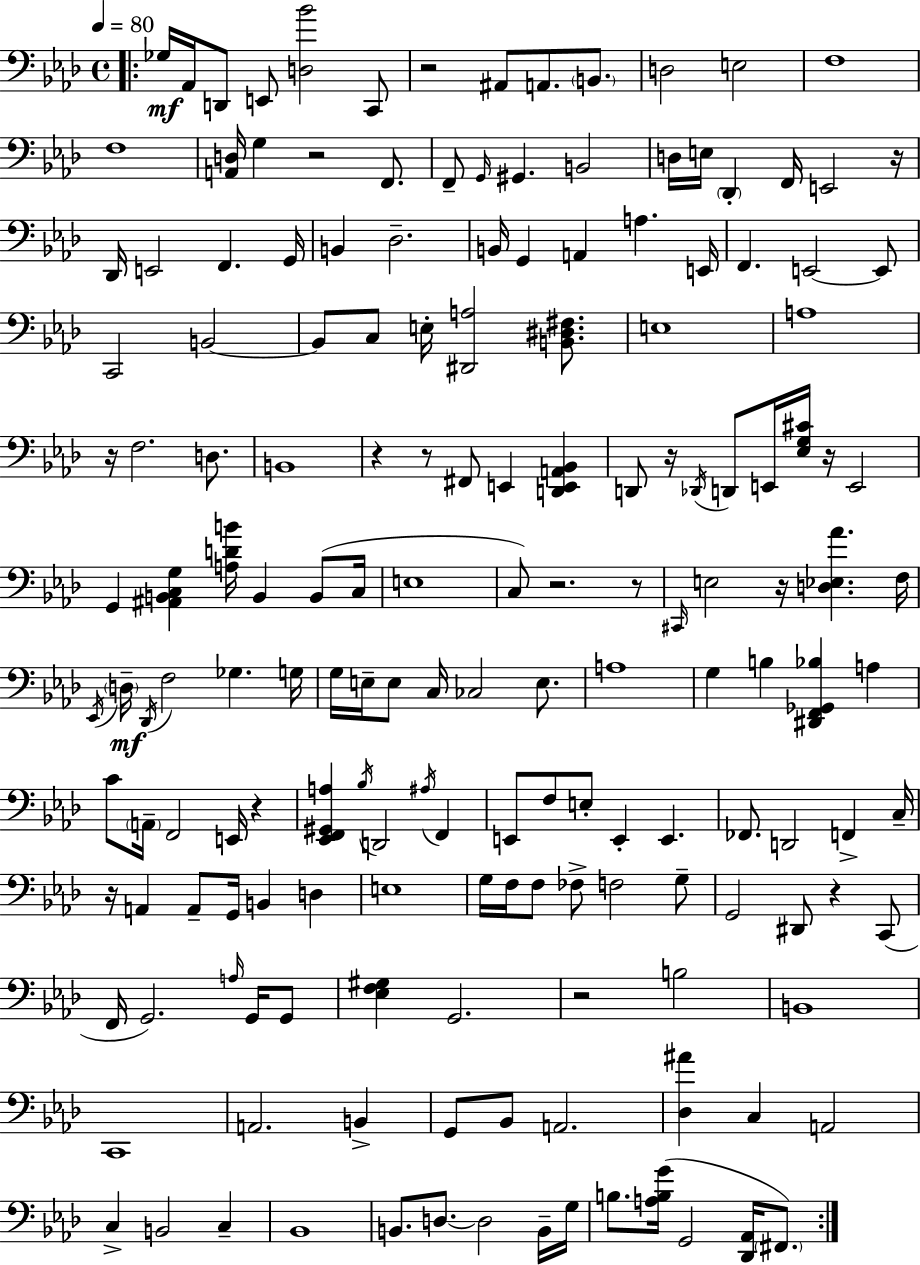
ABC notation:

X:1
T:
M:C
L:1/8
Q:1/4=80
K:Fm clef=bass
|: !mf!_G,/2 A,,/2 =D,, =E,, [=D,B]4 C,, | z4 ^A,, =A,,3/2 =B,,3/2 | =D,4 =E,4 | F,8 |
F,8 | [=A,,=D,]/2 G,2 z4 F,,3/2 | !tenuto!F,, {G,,/2} ^G,,3 =B,,4 | =D,/2 =E,/2 ._D,,2 F,,/2 =E,,4 z/2 |
D,,/2 =E,,4 F,,3 G,,/2 | =B,,2 !tenuto!D,6 | =B,,/2 G,,2 =A,,2 =A,3 =E,,/2 | F,,3 =E,,4- =E,, |
C,,4 =B,,4- | =B,, C, .=E,/2 [^D,,=A,]4 [=B,,^D,^F,]3/2 | =E,8 | =A,8 |
z/2 F,6 =D,3/2 | =B,,8 | z2 z ^F,, =E,,2 [=D,,=E,,=A,,B,,]2 | =D,, z/2 {/_D,,/2} =D,, =E,,/2 [_E,G,^C]/2 z/2 =E,,4 |
G,,2 [^A,,=B,,C,G,]2 [=A,=D=B]/2 =B,,2 (=B,, C,/2 | =E,8 | C,) z6 z | {^C,,/2} =E,4 z/2 [=D,_E,A]3 F,/2 |
{/E,,/2} !mf!!tenuto!=D,/2 {/_D,,/2} F,4 _G,3 =G,/2 | G,/2 !tenuto!=E,/2 =E, C,/2 _C,4 =E,3/2 | =A,8 | G,2 =B,2 [^D,,F,,_G,,_B,]2 =A,2 |
C !tenuto!=A,,/2 F,,4 =E,,/2 z2 | [E,,F,,^G,,=A,]2 {/B,/2} =D,,4 {/^A,/2} F,,2 | =E,, F, .=E, .=E,,2 =E,,3 | _F,,3/2 =D,,4 !accent!=F,,2 !tenuto!C,/2 |
z/2 =A,,2 !tenuto!=A,, G,,/2 =B,,2 =D,2 | =E,8 | G,/2 F,/2 F, !accent!_F, =F,4 !tenuto!G, | G,,4 ^D,, z2 (C,, |
F,,/2 G,,6) {=A,/2} G,,/2 G,, | [E,F,^G,]2 =G,,6 | z4 =B,4 | =B,,8 |
C,,8 | =A,,6 !accent!=B,,2 | G,, B,, =A,,6 | [D,^A]2 C,2 =A,,4 |
!accent!C,2 =B,,4 !tenuto!C,2 | B,,8 | =B,,3/2 =D,3/2- =D,4 !tenuto!=B,,/2 G,/2 | =B,3/2 ([=A,=B,G]/2 G,,4 [D,,_A,,]/2 ^F,,3/2) :|